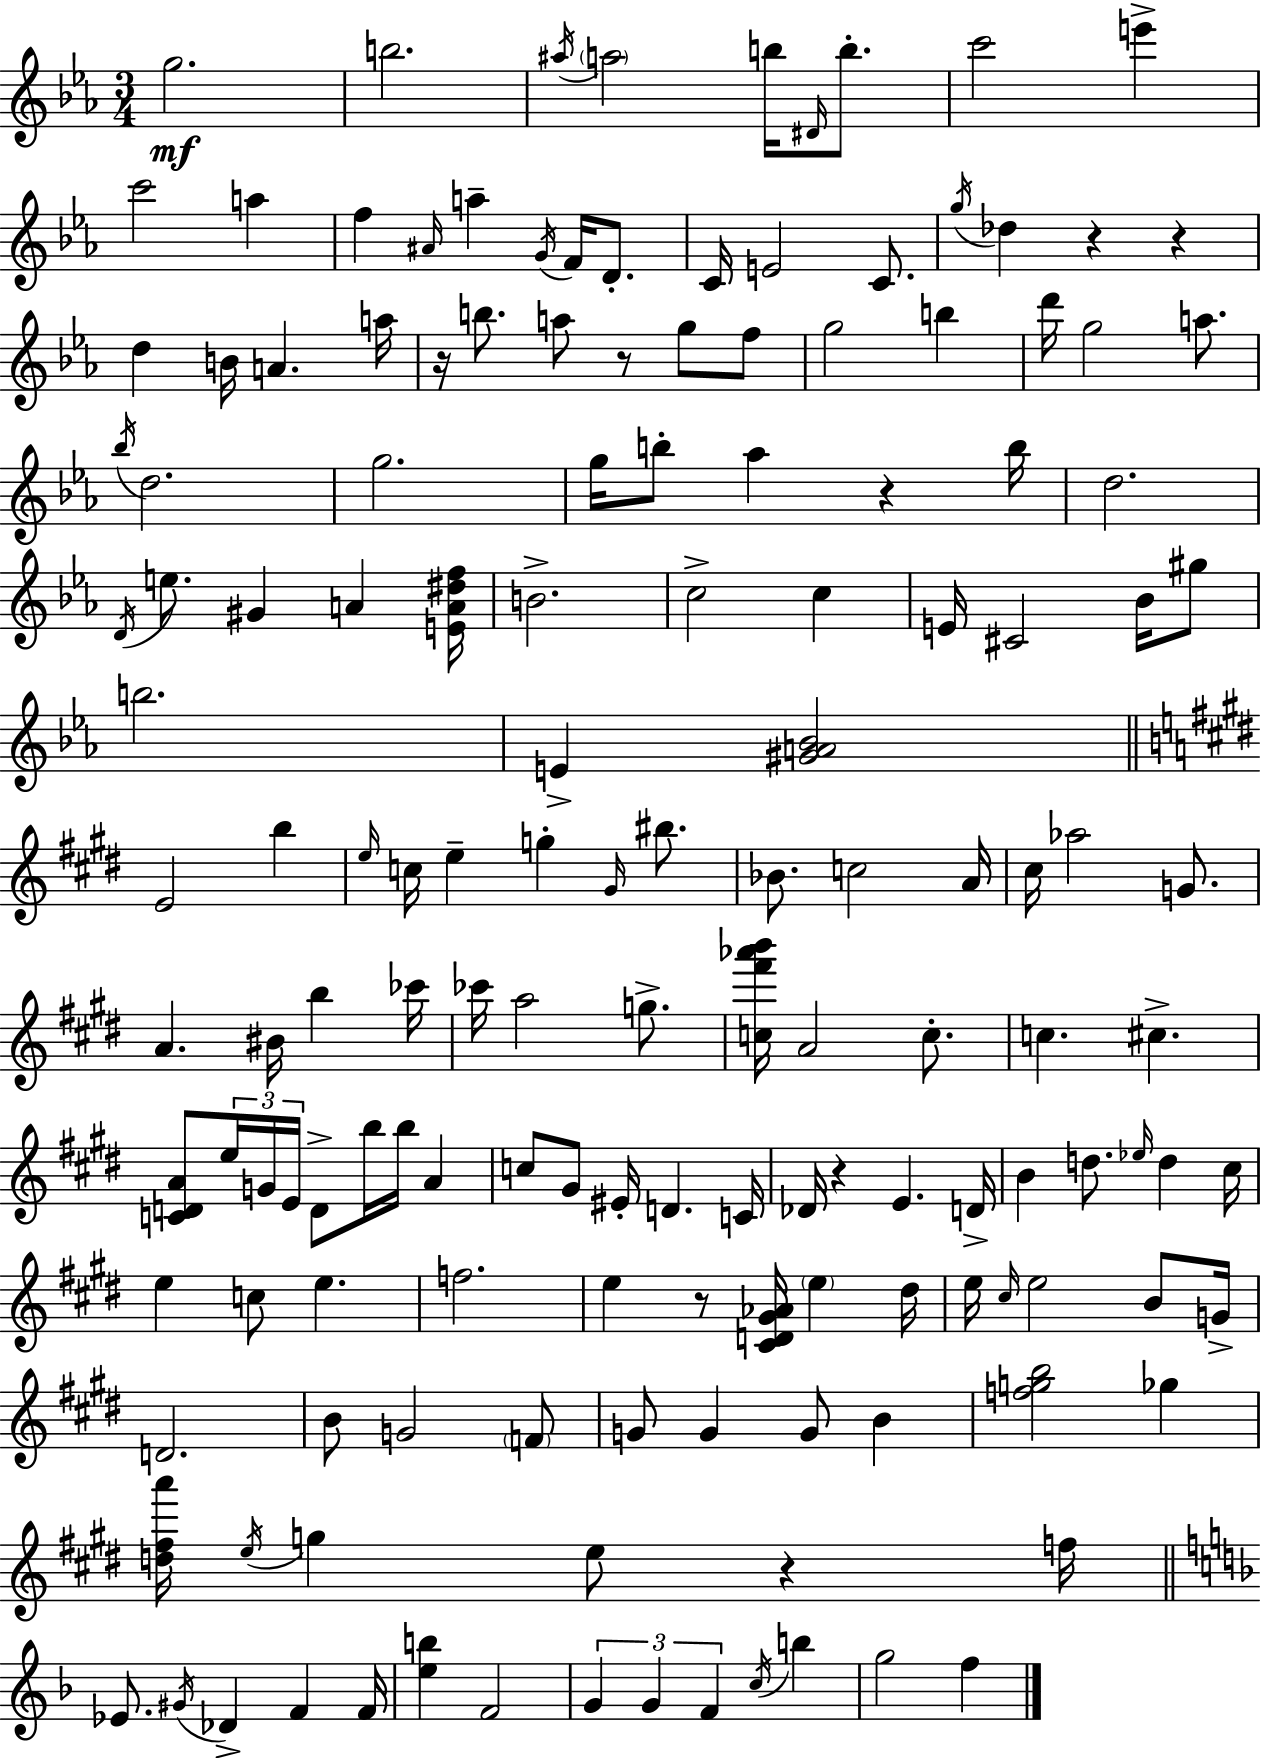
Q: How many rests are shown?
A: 8